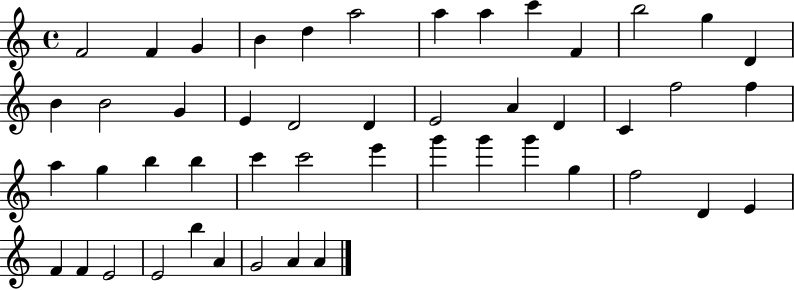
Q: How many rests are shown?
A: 0